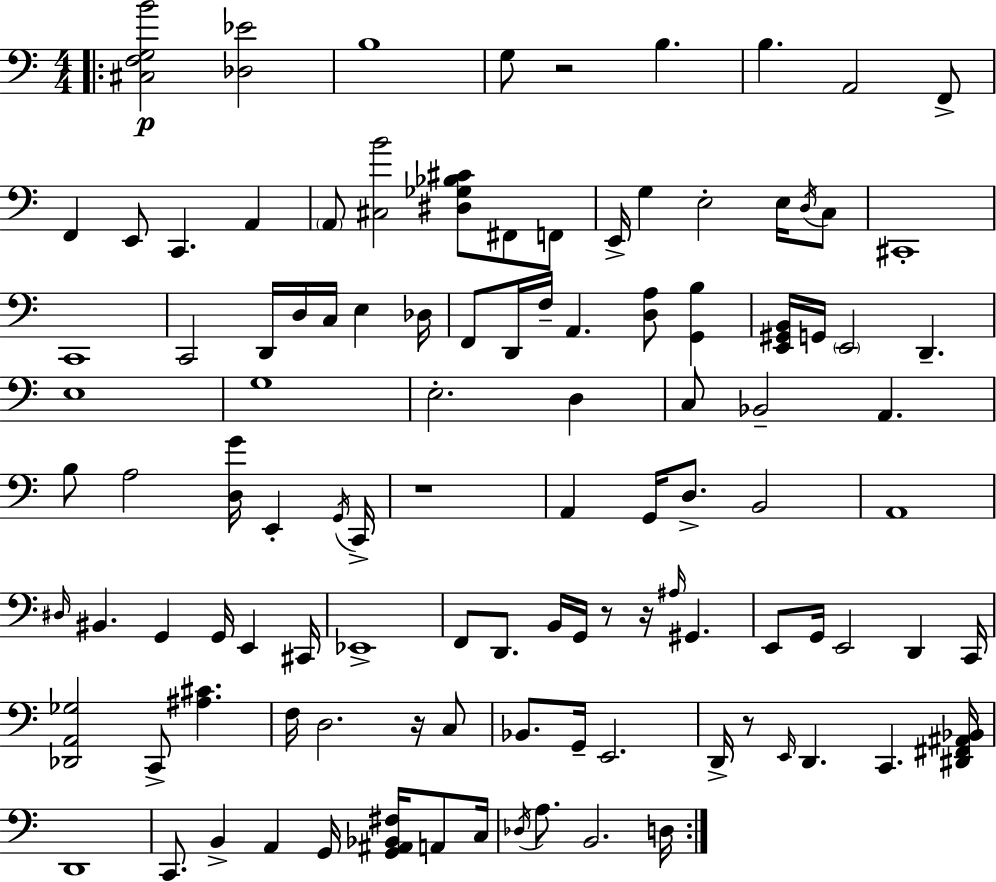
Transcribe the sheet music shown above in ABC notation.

X:1
T:
M:4/4
L:1/8
K:C clef=bass
|: !p![^C,F,G,B]4 [_D,_E]4 | B,8 | G, z4 B,3 | B,3 A,,4 !accent!F,, |
F,,2 E,, C,,3 A,,2 | A,, [^C,B]4 [^D,_G,_B,^C] ^F,, =F,, | !accent!E,,/2 G,2 .E,4 E,/2 {/D,/2} C, | .^C,,8 |
C,,8 | C,,4 D,,/2 D,/2 C,/2 E,2 _D,/2 | F,, D,,/2 !tenuto!F,/2 A,,3 [D,A,] [G,,B,]2 | [E,,^G,,B,,]/2 =G,,/2 E,,4 !tenuto!D,,3 |
E,8 | G,8 | .E,6 D,2 | C, !tenuto!_B,,4 A,,3 |
B, A,4 [D,G]/2 .E,,2 {/G,,/2} !accent!C,,/2 | z8 | A,,2 G,,/2 !accent!D,3/2 B,,4 | A,,8 |
{^D,/2} ^B,,3 G,,2 G,,/2 E,,2 ^C,,/2 | !accent!_E,,8 | F,, D,,3/2 B,,/2 G,,/2 z z/2 {^A,/2} ^G,,3 | E,, G,,/2 E,,4 D,,2 C,,/2 |
[_D,,A,,_G,]4 !accent!C,, [^A,^C]3 | F,/2 D,6 z/2 C, | _B,,3/2 !tenuto!G,,/2 E,,6 | !accent!D,,/2 z {E,,/2} D,,3 C,,3 [^D,,^F,,^A,,_B,,]/2 |
D,,8 | C,,3/2 !accent!B,,2 A,,2 G,,/2 [G,,^A,,_B,,^F,]/2 =A,, C,/2 | {/_D,/2} A,3/2 B,,6 =D,/2 :|